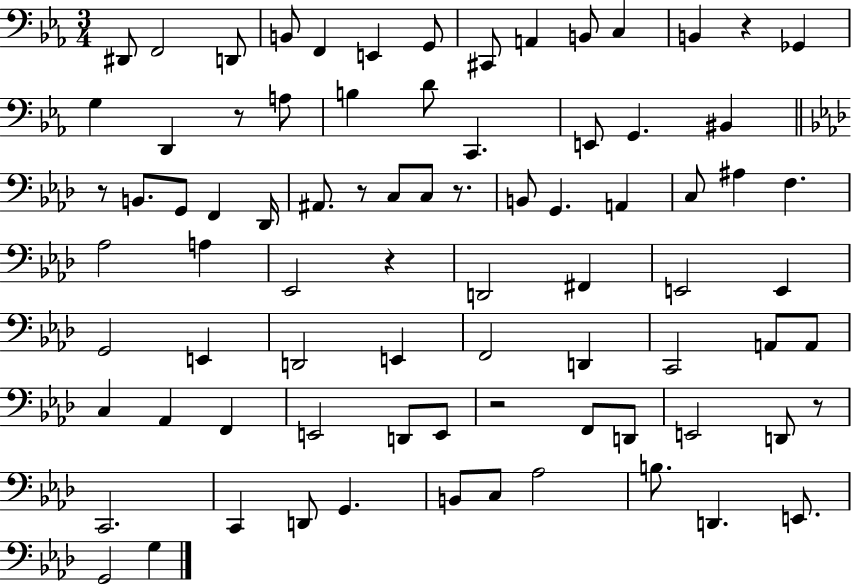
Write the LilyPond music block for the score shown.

{
  \clef bass
  \numericTimeSignature
  \time 3/4
  \key ees \major
  dis,8 f,2 d,8 | b,8 f,4 e,4 g,8 | cis,8 a,4 b,8 c4 | b,4 r4 ges,4 | \break g4 d,4 r8 a8 | b4 d'8 c,4. | e,8 g,4. bis,4 | \bar "||" \break \key aes \major r8 b,8. g,8 f,4 des,16 | ais,8. r8 c8 c8 r8. | b,8 g,4. a,4 | c8 ais4 f4. | \break aes2 a4 | ees,2 r4 | d,2 fis,4 | e,2 e,4 | \break g,2 e,4 | d,2 e,4 | f,2 d,4 | c,2 a,8 a,8 | \break c4 aes,4 f,4 | e,2 d,8 e,8 | r2 f,8 d,8 | e,2 d,8 r8 | \break c,2. | c,4 d,8 g,4. | b,8 c8 aes2 | b8. d,4. e,8. | \break g,2 g4 | \bar "|."
}